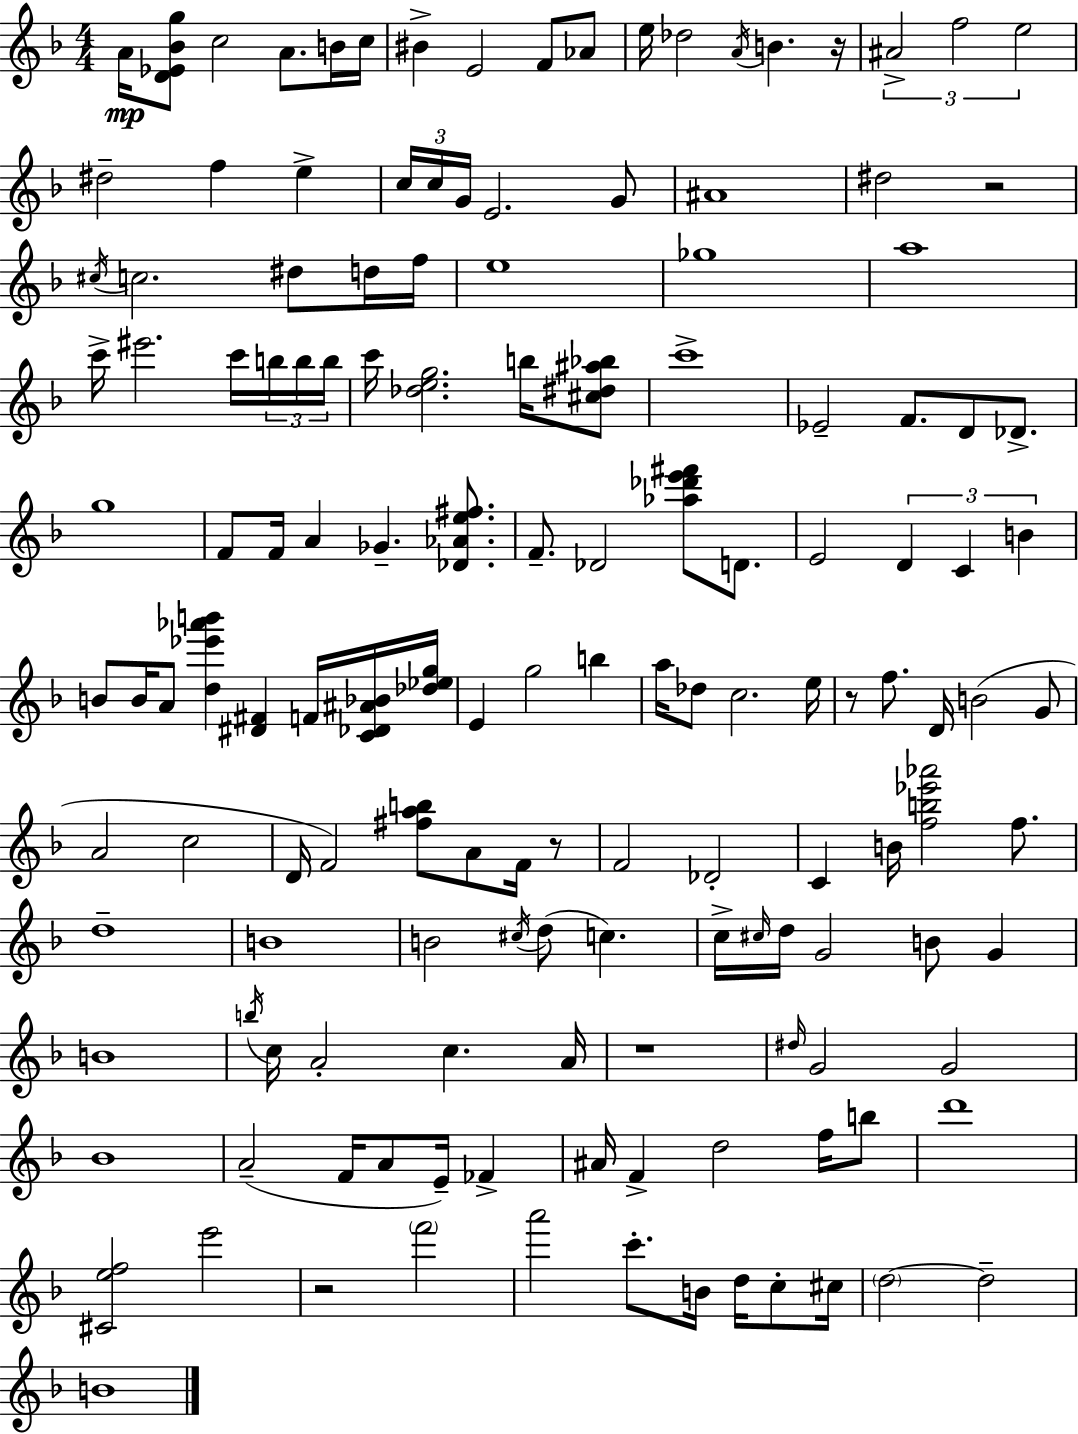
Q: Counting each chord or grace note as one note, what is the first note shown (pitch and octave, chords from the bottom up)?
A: A4